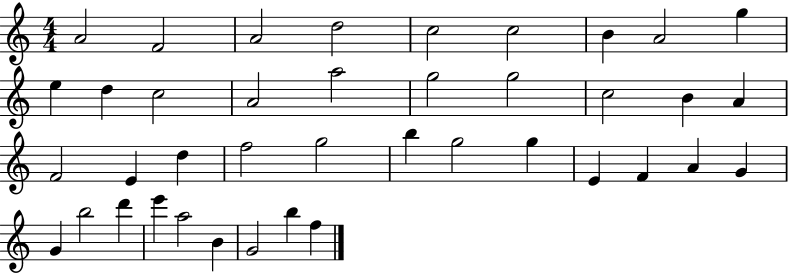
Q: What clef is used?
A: treble